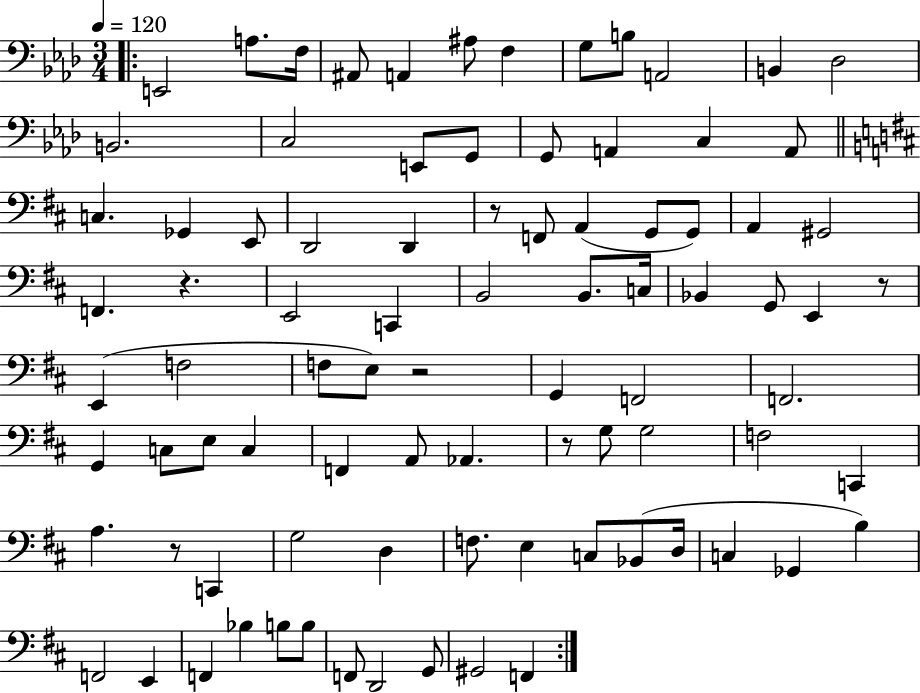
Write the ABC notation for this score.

X:1
T:
M:3/4
L:1/8
Q:1/4=120
K:Ab clef=bass
|: =E,,4 =A,3/2 F,/2 | ^A,, =A,,2 ^A, F,2 | G, =B, =A,,4 | =B,,2 D,4 |
=B,,6 | C,4 =E,, G,, | G,, =A,,2 C,2 =A,, ||
K:D clef=bass
=C,3 _G,,2 E,, | D,,4 D,,2 | z =F,, (A,,2 G,, G,,) | A,,2 ^G,,4 |
=F,,3 z3 | E,,4 =C,,2 | B,,4 B,,3/2 =C,/2 | _B,,2 G,, E,,2 z |
(E,,2 =F,4 | =F, E,) z4 | G,,2 =F,,4 | =F,,6 |
G,,2 =C, E, =C,2 | =F,,2 A,, _A,,3 | z G, G,4 | =F,4 =C,,2 |
A,3 z =C,,2 | G,4 D,2 | =F,3/2 E,2 =C, (_B,, D,/2 | =C,2 _G,,2 B,2) |
=F,,4 E,,2 | =F,,2 _B,2 =B, =B, | =F,, D,,4 G,, | ^G,,4 =F,,2 :|